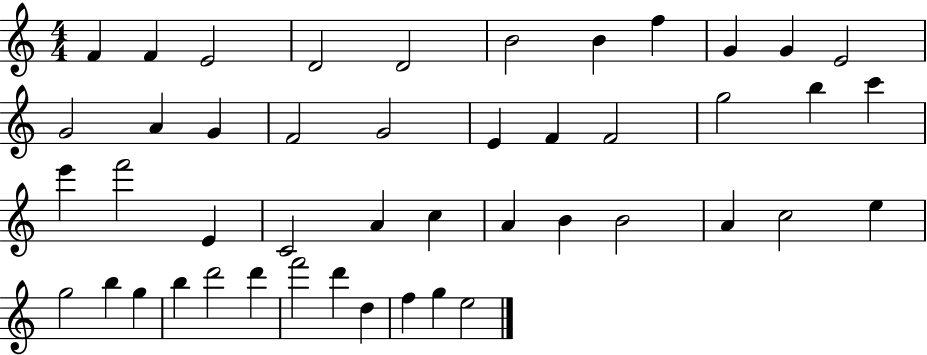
F4/q F4/q E4/h D4/h D4/h B4/h B4/q F5/q G4/q G4/q E4/h G4/h A4/q G4/q F4/h G4/h E4/q F4/q F4/h G5/h B5/q C6/q E6/q F6/h E4/q C4/h A4/q C5/q A4/q B4/q B4/h A4/q C5/h E5/q G5/h B5/q G5/q B5/q D6/h D6/q F6/h D6/q D5/q F5/q G5/q E5/h